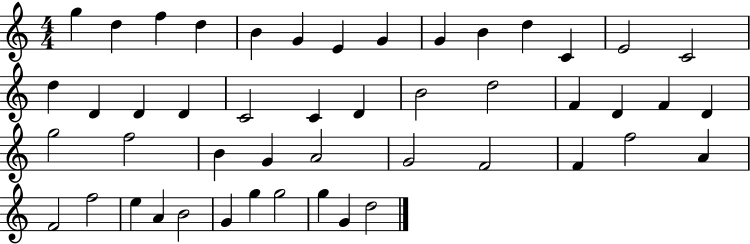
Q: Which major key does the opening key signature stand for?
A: C major